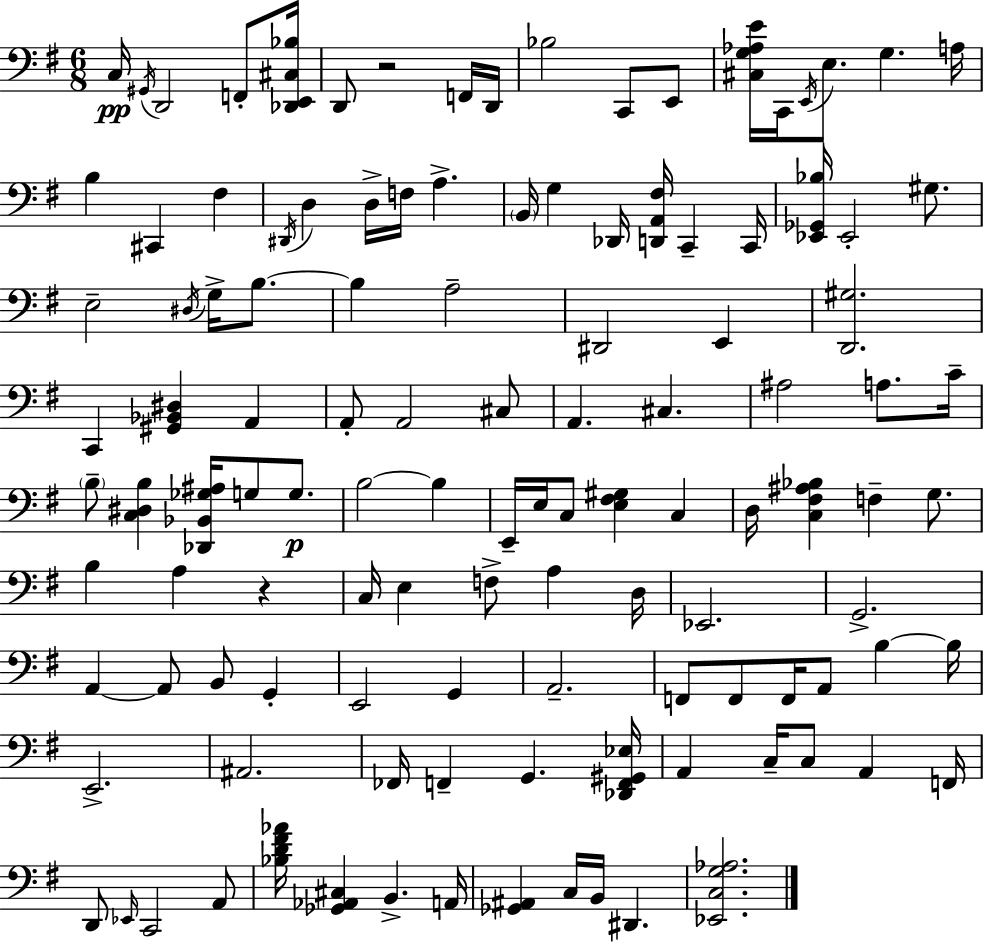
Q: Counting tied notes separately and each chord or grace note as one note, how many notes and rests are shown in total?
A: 118